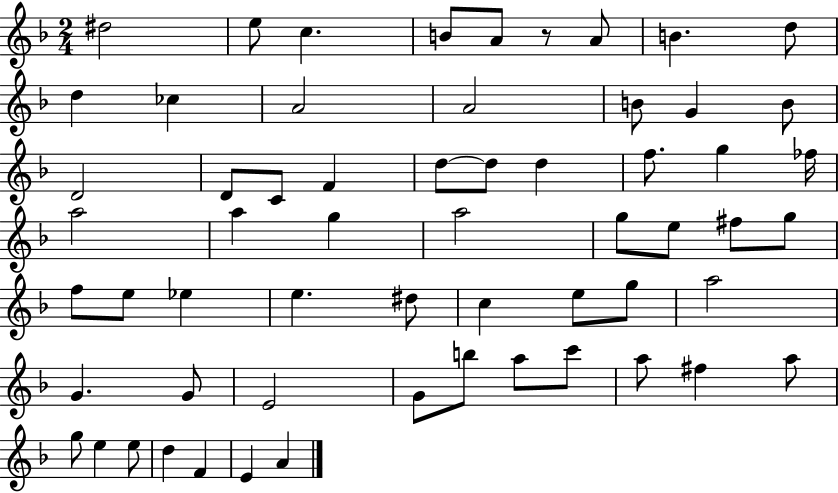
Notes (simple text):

D#5/h E5/e C5/q. B4/e A4/e R/e A4/e B4/q. D5/e D5/q Cb5/q A4/h A4/h B4/e G4/q B4/e D4/h D4/e C4/e F4/q D5/e D5/e D5/q F5/e. G5/q Fb5/s A5/h A5/q G5/q A5/h G5/e E5/e F#5/e G5/e F5/e E5/e Eb5/q E5/q. D#5/e C5/q E5/e G5/e A5/h G4/q. G4/e E4/h G4/e B5/e A5/e C6/e A5/e F#5/q A5/e G5/e E5/q E5/e D5/q F4/q E4/q A4/q